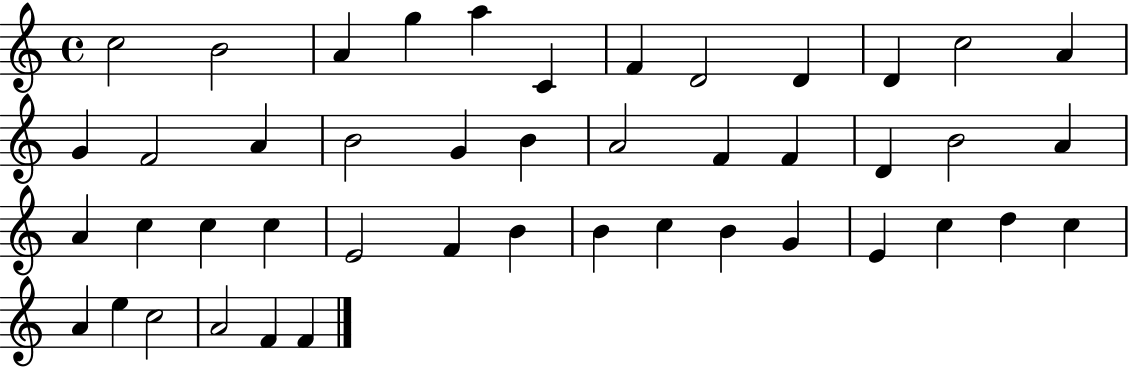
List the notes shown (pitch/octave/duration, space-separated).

C5/h B4/h A4/q G5/q A5/q C4/q F4/q D4/h D4/q D4/q C5/h A4/q G4/q F4/h A4/q B4/h G4/q B4/q A4/h F4/q F4/q D4/q B4/h A4/q A4/q C5/q C5/q C5/q E4/h F4/q B4/q B4/q C5/q B4/q G4/q E4/q C5/q D5/q C5/q A4/q E5/q C5/h A4/h F4/q F4/q